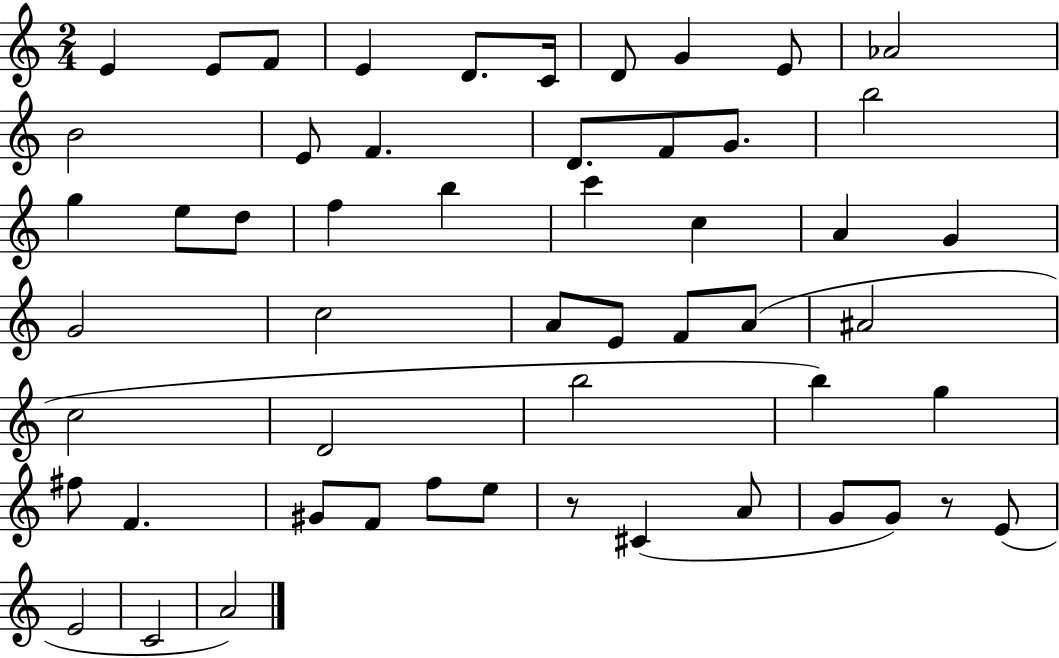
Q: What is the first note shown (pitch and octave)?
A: E4